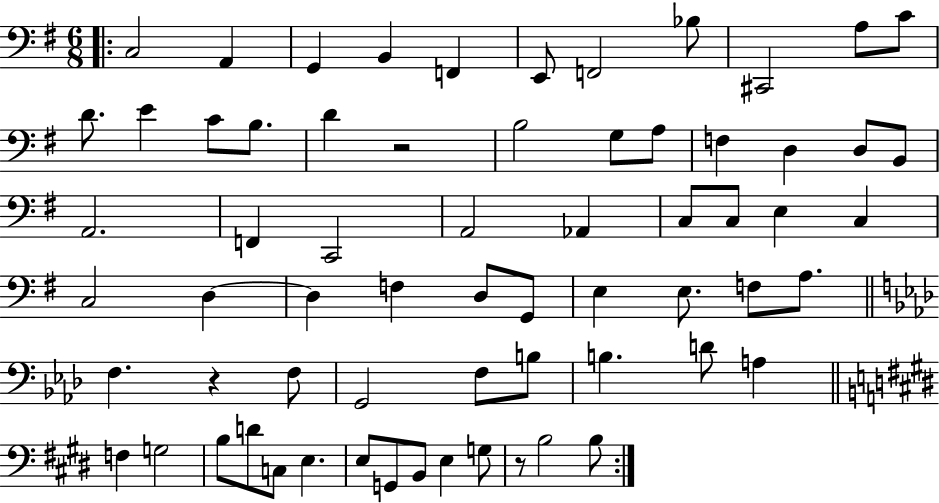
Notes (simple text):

C3/h A2/q G2/q B2/q F2/q E2/e F2/h Bb3/e C#2/h A3/e C4/e D4/e. E4/q C4/e B3/e. D4/q R/h B3/h G3/e A3/e F3/q D3/q D3/e B2/e A2/h. F2/q C2/h A2/h Ab2/q C3/e C3/e E3/q C3/q C3/h D3/q D3/q F3/q D3/e G2/e E3/q E3/e. F3/e A3/e. F3/q. R/q F3/e G2/h F3/e B3/e B3/q. D4/e A3/q F3/q G3/h B3/e D4/e C3/e E3/q. E3/e G2/e B2/e E3/q G3/e R/e B3/h B3/e